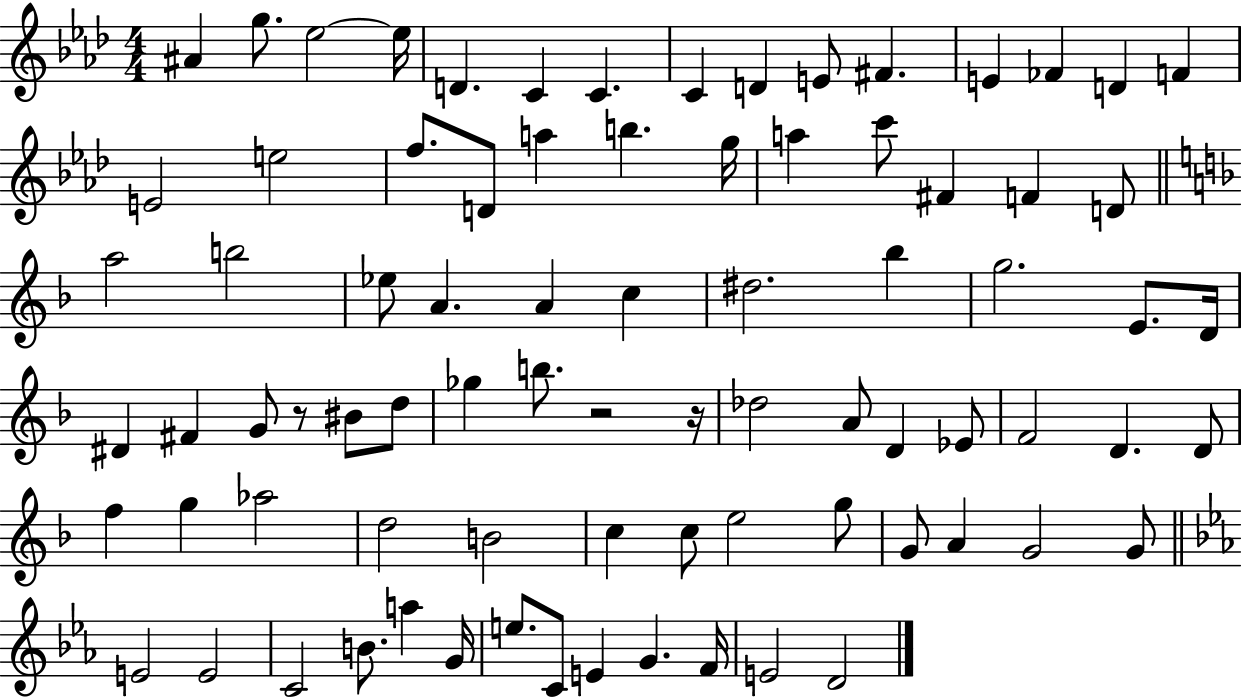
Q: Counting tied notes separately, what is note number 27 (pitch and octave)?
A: D4